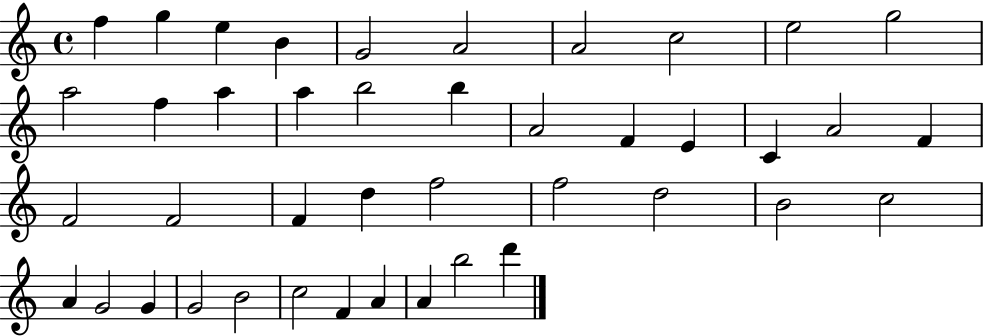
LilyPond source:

{
  \clef treble
  \time 4/4
  \defaultTimeSignature
  \key c \major
  f''4 g''4 e''4 b'4 | g'2 a'2 | a'2 c''2 | e''2 g''2 | \break a''2 f''4 a''4 | a''4 b''2 b''4 | a'2 f'4 e'4 | c'4 a'2 f'4 | \break f'2 f'2 | f'4 d''4 f''2 | f''2 d''2 | b'2 c''2 | \break a'4 g'2 g'4 | g'2 b'2 | c''2 f'4 a'4 | a'4 b''2 d'''4 | \break \bar "|."
}